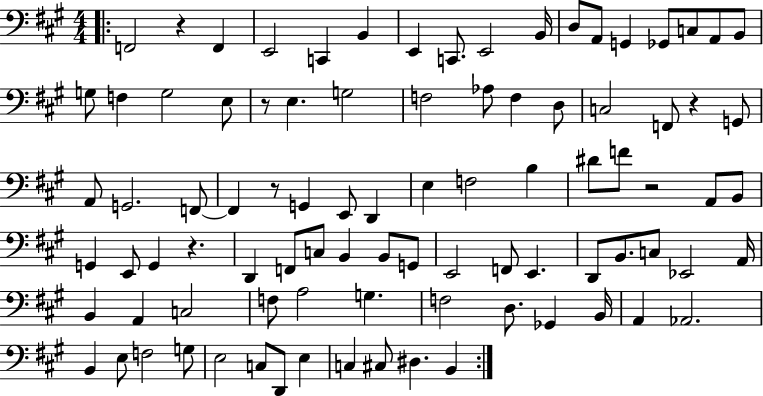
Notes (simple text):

F2/h R/q F2/q E2/h C2/q B2/q E2/q C2/e. E2/h B2/s D3/e A2/e G2/q Gb2/e C3/e A2/e B2/e G3/e F3/q G3/h E3/e R/e E3/q. G3/h F3/h Ab3/e F3/q D3/e C3/h F2/e R/q G2/e A2/e G2/h. F2/e F2/q R/e G2/q E2/e D2/q E3/q F3/h B3/q D#4/e F4/e R/h A2/e B2/e G2/q E2/e G2/q R/q. D2/q F2/e C3/e B2/q B2/e G2/e E2/h F2/e E2/q. D2/e B2/e. C3/e Eb2/h A2/s B2/q A2/q C3/h F3/e A3/h G3/q. F3/h D3/e. Gb2/q B2/s A2/q Ab2/h. B2/q E3/e F3/h G3/e E3/h C3/e D2/e E3/q C3/q C#3/e D#3/q. B2/q